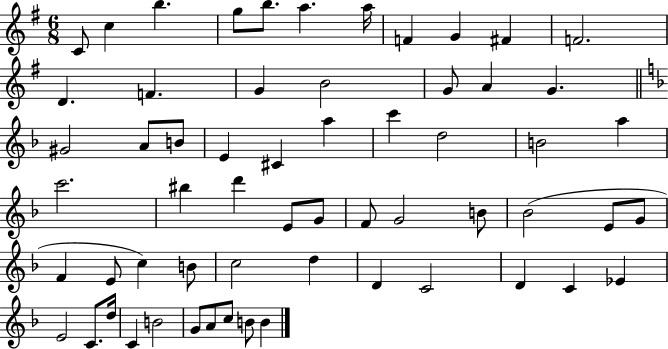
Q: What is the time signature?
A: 6/8